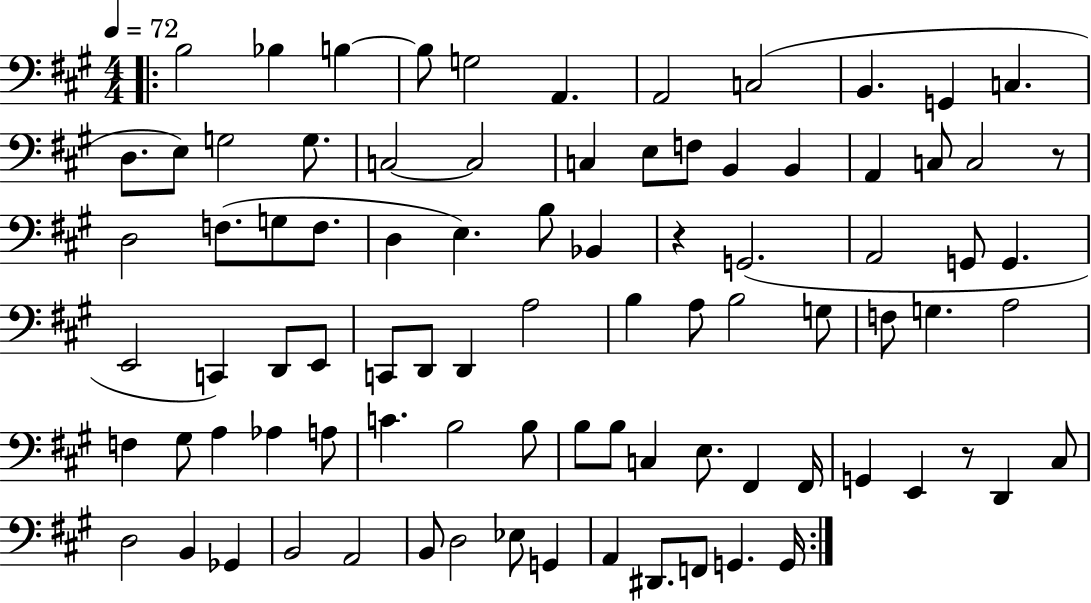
B3/h Bb3/q B3/q B3/e G3/h A2/q. A2/h C3/h B2/q. G2/q C3/q. D3/e. E3/e G3/h G3/e. C3/h C3/h C3/q E3/e F3/e B2/q B2/q A2/q C3/e C3/h R/e D3/h F3/e. G3/e F3/e. D3/q E3/q. B3/e Bb2/q R/q G2/h. A2/h G2/e G2/q. E2/h C2/q D2/e E2/e C2/e D2/e D2/q A3/h B3/q A3/e B3/h G3/e F3/e G3/q. A3/h F3/q G#3/e A3/q Ab3/q A3/e C4/q. B3/h B3/e B3/e B3/e C3/q E3/e. F#2/q F#2/s G2/q E2/q R/e D2/q C#3/e D3/h B2/q Gb2/q B2/h A2/h B2/e D3/h Eb3/e G2/q A2/q D#2/e. F2/e G2/q. G2/s